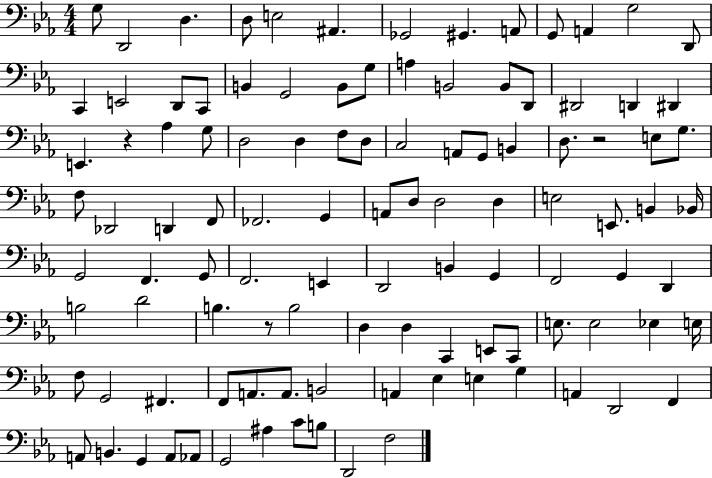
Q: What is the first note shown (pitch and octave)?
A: G3